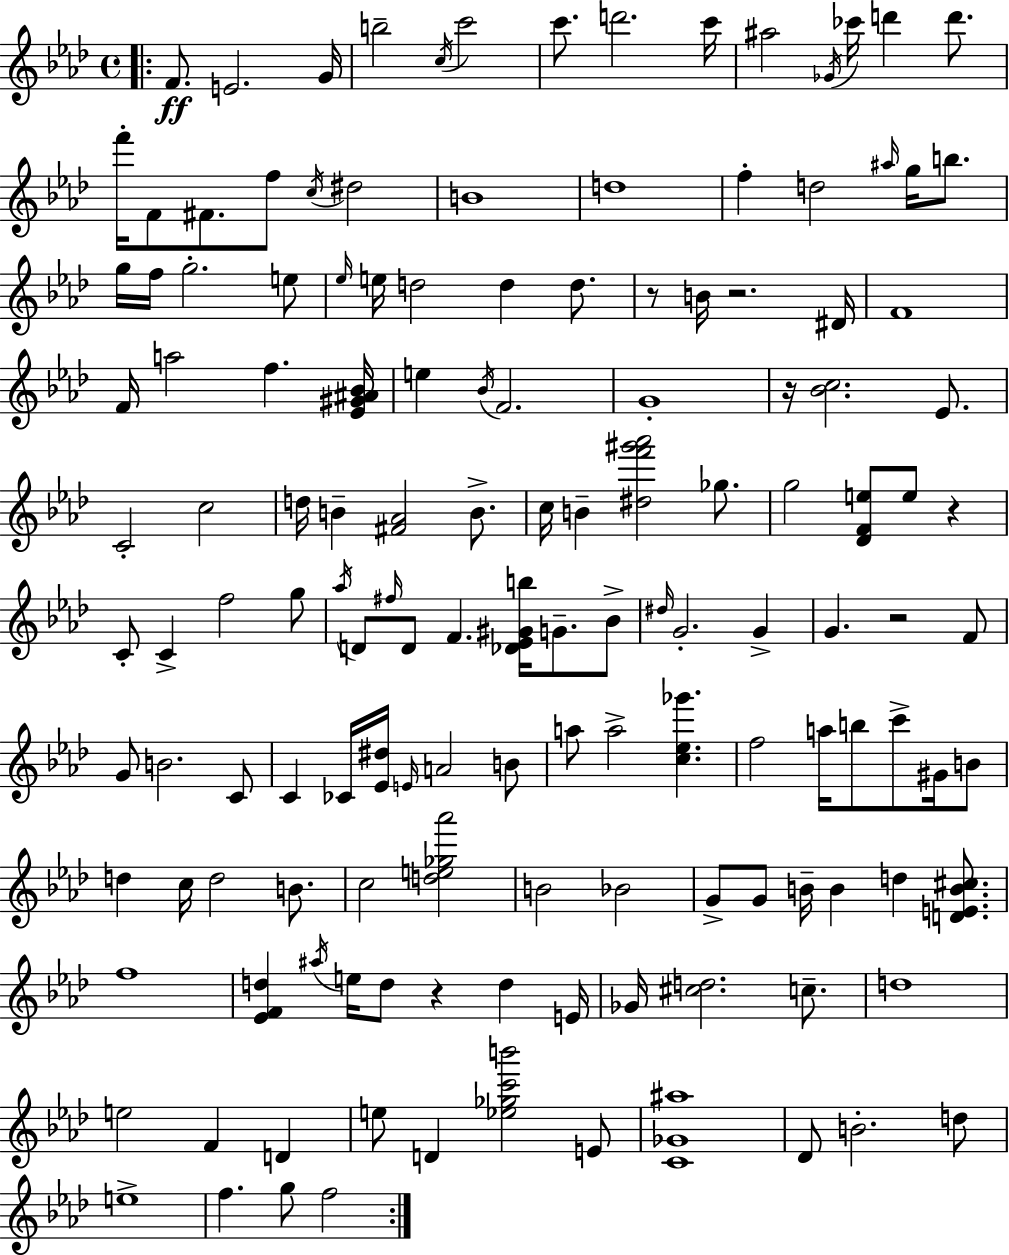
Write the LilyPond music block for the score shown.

{
  \clef treble
  \time 4/4
  \defaultTimeSignature
  \key f \minor
  \repeat volta 2 { \bar ".|:" f'8.\ff e'2. g'16 | b''2-- \acciaccatura { c''16 } c'''2 | c'''8. d'''2. c'''16 | ais''2 \acciaccatura { ges'16 } ces'''16 d'''4 d'''8. | \break f'''16-. f'8 fis'8. f''8 \acciaccatura { c''16 } dis''2 | b'1 | d''1 | f''4-. d''2 \grace { ais''16 } g''16 b''8. | \break g''16 f''16 g''2.-. e''8 | \grace { ees''16 } e''16 d''2 d''4 d''8. | r8 b'16 r2. dis'16 | f'1 | \break f'16 a''2 f''4. <ees' gis' ais' bes'>16 | e''4 \acciaccatura { bes'16 } f'2. | g'1-. | r16 <bes' c''>2. ees'8. | \break c'2-. c''2 | d''16 b'4-- <fis' aes'>2 b'8.-> | c''16 b'4-- <dis'' f''' gis''' aes'''>2 ges''8. | g''2 <des' f' e''>8 e''8 r4 | \break c'8-. c'4-> f''2 g''8 | \acciaccatura { aes''16 } d'8 \grace { fis''16 } d'8 f'4. <des' ees' gis' b''>16 g'8.-- bes'8-> | \grace { dis''16 } g'2.-. g'4-> | g'4. r2 f'8 | \break g'8 b'2. c'8 | c'4 ces'16 <ees' dis''>16 \grace { e'16 } a'2 b'8 | a''8 a''2-> <c'' ees'' ges'''>4. | f''2 a''16 b''8 c'''8-> gis'16 b'8 | \break d''4 c''16 d''2 b'8. | c''2 <d'' e'' ges'' aes'''>2 | b'2 bes'2 | g'8-> g'8 b'16-- b'4 d''4 <d' e' b' cis''>8. | \break f''1 | <ees' f' d''>4 \acciaccatura { ais''16 } e''16 d''8 r4 d''4 e'16 | ges'16 <cis'' d''>2. c''8.-- | d''1 | \break e''2 f'4 d'4 | e''8 d'4 <ees'' ges'' c''' b'''>2 e'8 | <c' ges' ais''>1 | des'8 b'2.-. d''8 | \break e''1-> | f''4. g''8 f''2 | }
}